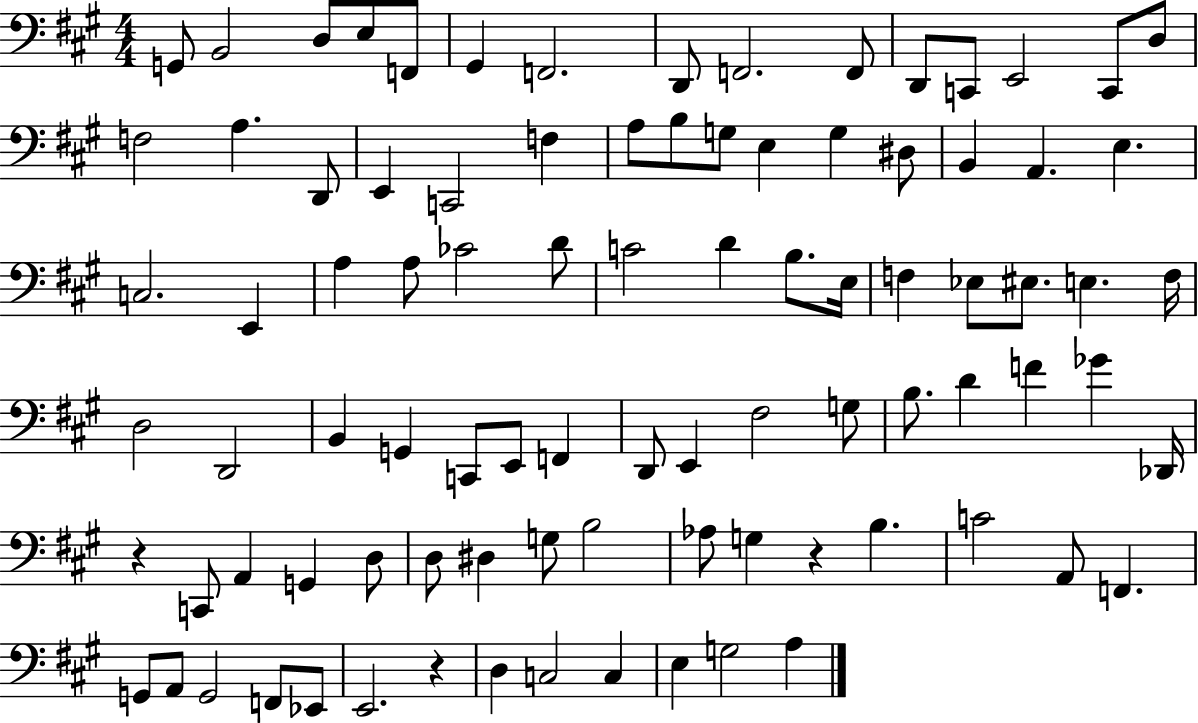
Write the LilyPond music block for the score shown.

{
  \clef bass
  \numericTimeSignature
  \time 4/4
  \key a \major
  g,8 b,2 d8 e8 f,8 | gis,4 f,2. | d,8 f,2. f,8 | d,8 c,8 e,2 c,8 d8 | \break f2 a4. d,8 | e,4 c,2 f4 | a8 b8 g8 e4 g4 dis8 | b,4 a,4. e4. | \break c2. e,4 | a4 a8 ces'2 d'8 | c'2 d'4 b8. e16 | f4 ees8 eis8. e4. f16 | \break d2 d,2 | b,4 g,4 c,8 e,8 f,4 | d,8 e,4 fis2 g8 | b8. d'4 f'4 ges'4 des,16 | \break r4 c,8 a,4 g,4 d8 | d8 dis4 g8 b2 | aes8 g4 r4 b4. | c'2 a,8 f,4. | \break g,8 a,8 g,2 f,8 ees,8 | e,2. r4 | d4 c2 c4 | e4 g2 a4 | \break \bar "|."
}